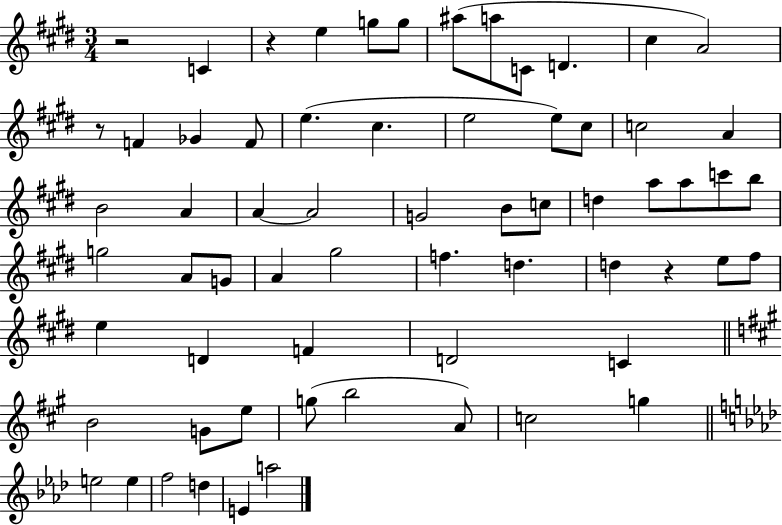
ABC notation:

X:1
T:
M:3/4
L:1/8
K:E
z4 =C2 | z2 e2 =g =g | (^a =a =C =D3 | c2 A4) |
z =F2 _G2 =F | (e3 c3 | e4 e) c | =c4 A2 |
B4 A2 | A2- A4 | =G4 B =c | =d2 a a =c' b |
=g4 A =G | A2 g4 | =f3 =d3 | =d2 z2 e f |
e2 =D2 =F2 | =D4 =C2 ||
K:A
B4 =G e | (=g b4 A) | =c4 =g2 ||
K:Fm
=e4 =e2 | f4 =d2 | =E2 =a4 |]